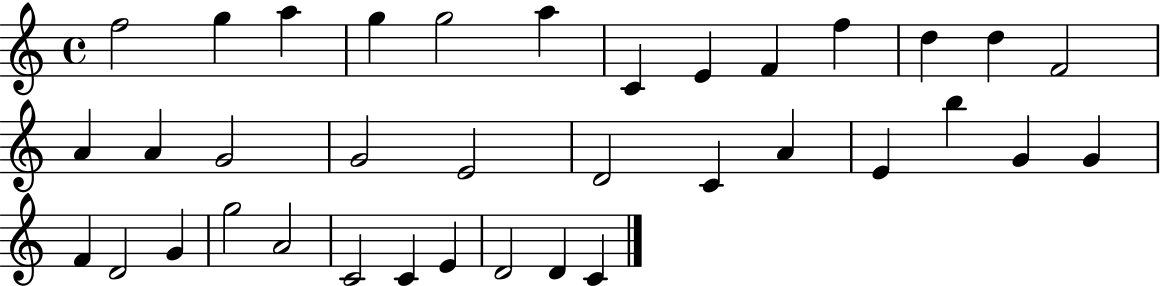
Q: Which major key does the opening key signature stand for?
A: C major